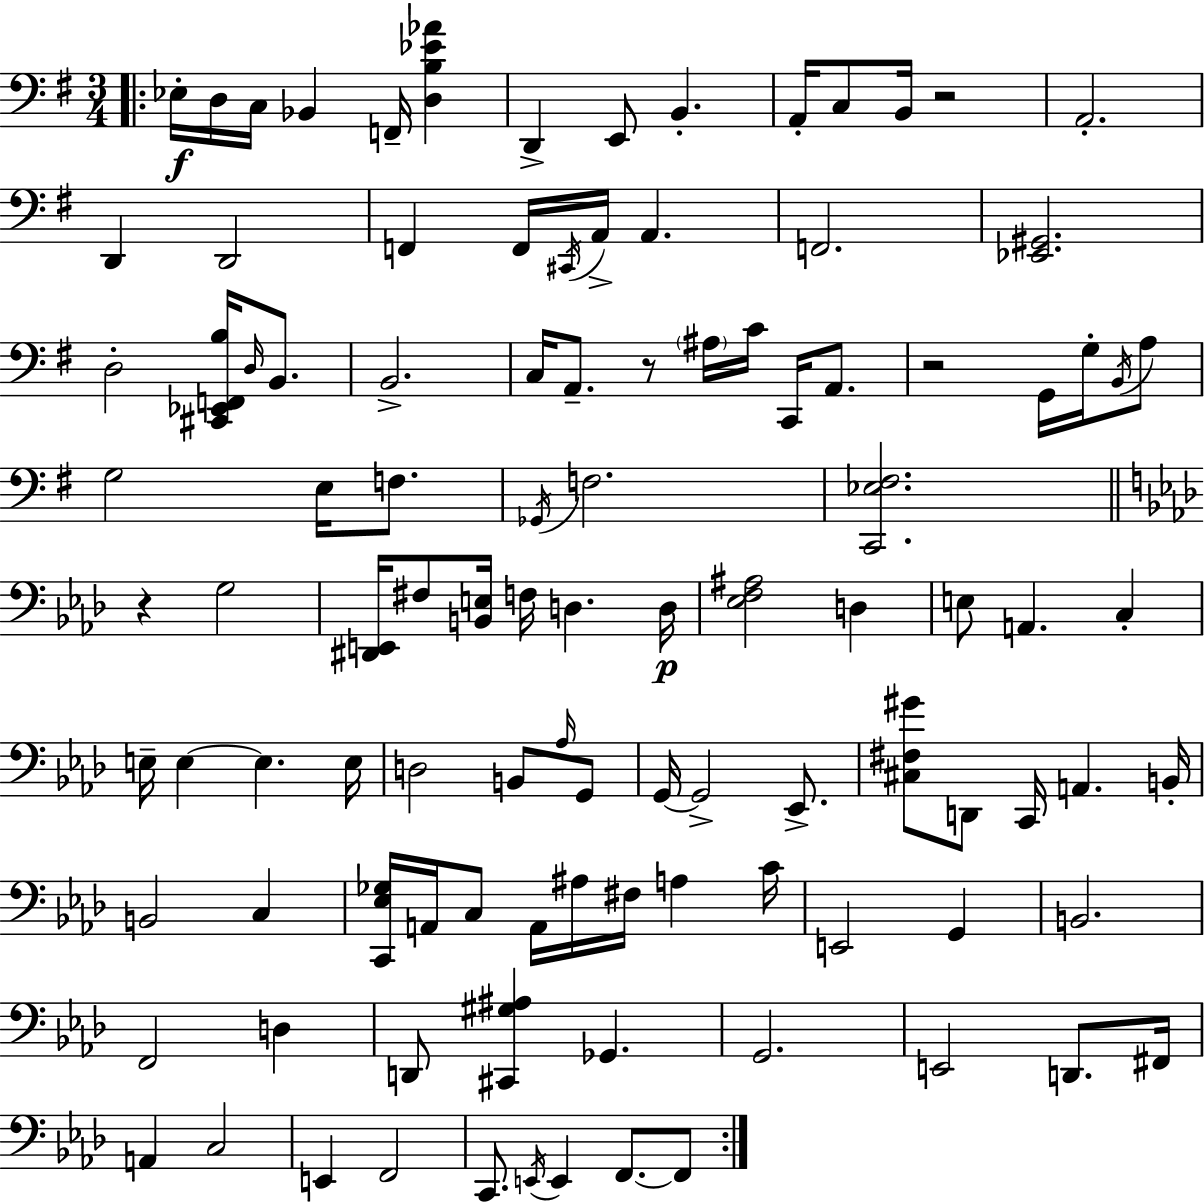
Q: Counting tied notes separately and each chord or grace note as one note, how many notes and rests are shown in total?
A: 106